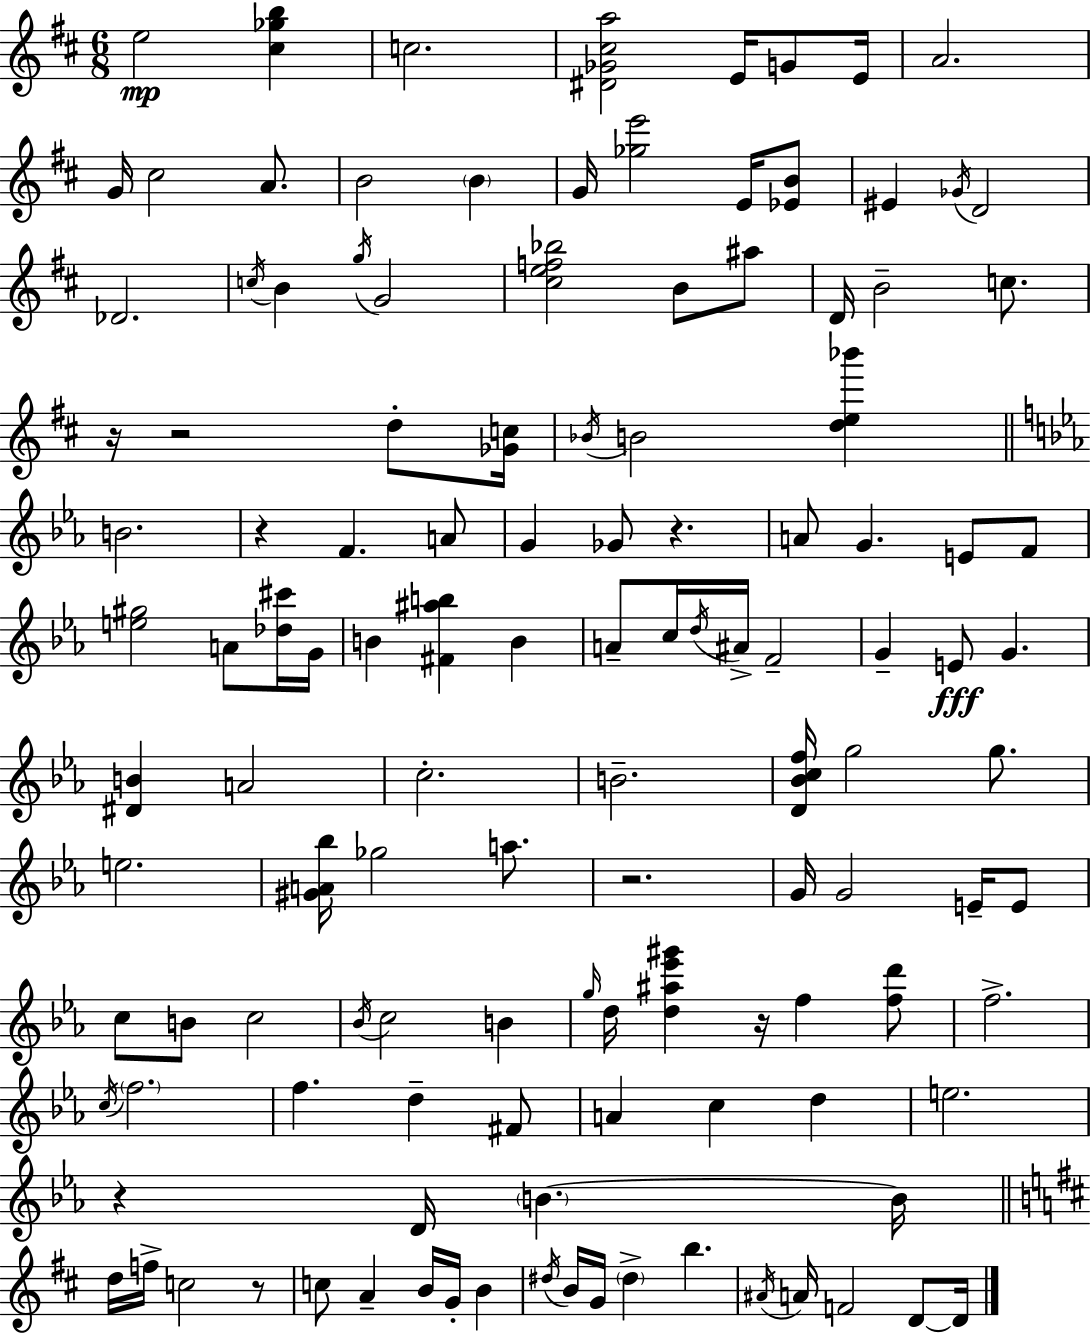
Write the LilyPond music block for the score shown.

{
  \clef treble
  \numericTimeSignature
  \time 6/8
  \key d \major
  e''2\mp <cis'' ges'' b''>4 | c''2. | <dis' ges' cis'' a''>2 e'16 g'8 e'16 | a'2. | \break g'16 cis''2 a'8. | b'2 \parenthesize b'4 | g'16 <ges'' e'''>2 e'16 <ees' b'>8 | eis'4 \acciaccatura { ges'16 } d'2 | \break des'2. | \acciaccatura { c''16 } b'4 \acciaccatura { g''16 } g'2 | <cis'' e'' f'' bes''>2 b'8 ais''8 | d'16 b'2-- c''8. | \break r16 r2 d''8-. <ges' c''>16 | \acciaccatura { bes'16 } b'2 <d'' e'' bes'''>4 | \bar "||" \break \key ees \major b'2. | r4 f'4. a'8 | g'4 ges'8 r4. | a'8 g'4. e'8 f'8 | \break <e'' gis''>2 a'8 <des'' cis'''>16 g'16 | b'4 <fis' ais'' b''>4 b'4 | a'8-- c''16 \acciaccatura { d''16 } ais'16-> f'2-- | g'4-- e'8\fff g'4. | \break <dis' b'>4 a'2 | c''2.-. | b'2.-- | <d' bes' c'' f''>16 g''2 g''8. | \break e''2. | <gis' a' bes''>16 ges''2 a''8. | r2. | g'16 g'2 e'16-- e'8 | \break c''8 b'8 c''2 | \acciaccatura { bes'16 } c''2 b'4 | \grace { g''16 } d''16 <d'' ais'' ees''' gis'''>4 r16 f''4 <f'' d'''>8 | f''2.-> | \break \acciaccatura { c''16 } \parenthesize f''2. | f''4. d''4-- fis'8 | a'4 c''4 d''4 | e''2. | \break r4 d'16 \parenthesize b'4.~ b'16 | \bar "||" \break \key d \major d''16 f''16-> c''2 r8 | c''8 a'4-- b'16 g'16-. b'4 | \acciaccatura { dis''16 } b'16 g'16 \parenthesize dis''4-> b''4. | \acciaccatura { ais'16 } a'16 f'2 d'8~ d'16 | \break \bar "|."
}